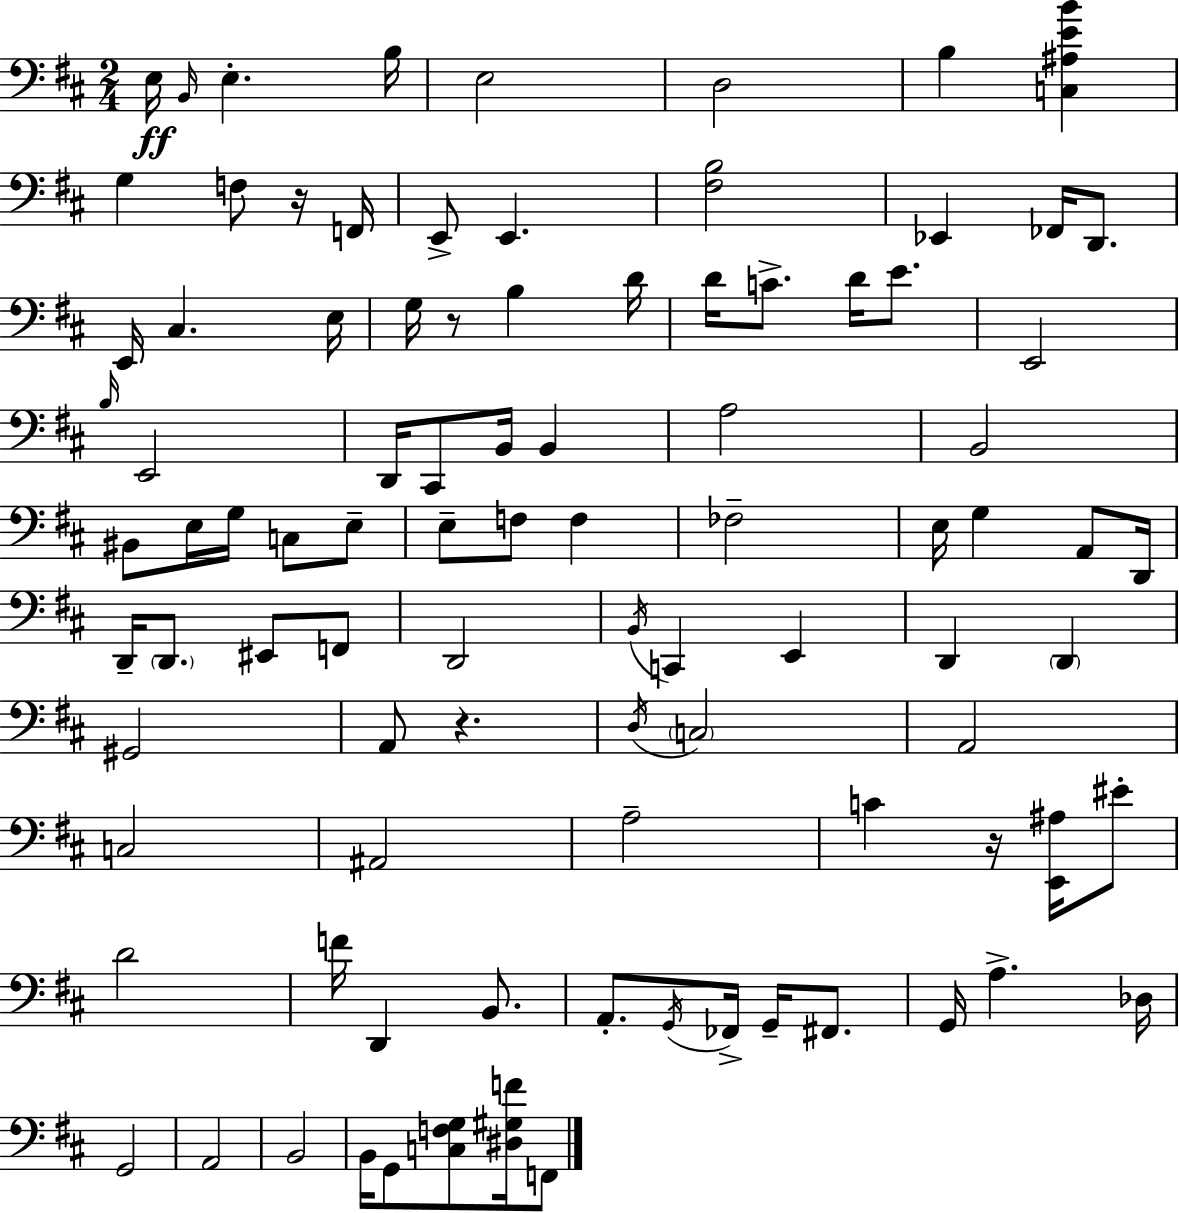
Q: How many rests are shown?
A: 4